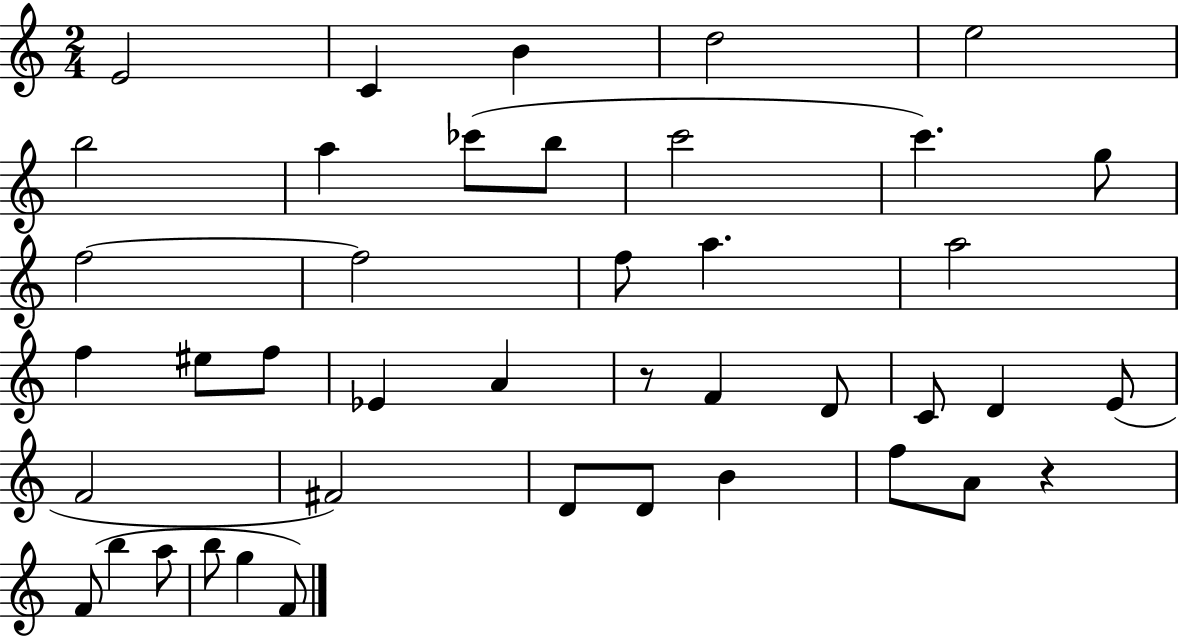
X:1
T:
M:2/4
L:1/8
K:C
E4 | C2 B2 | d4 | e4 |
b4 | a2 (_c' b | c'4 | c'3) g |
f4- | f4 | f a3 | a4 |
f2 ^e f | _E2 A2 | z F2 D | C D2 (E |
F4 | ^F4) | D D B2 | f A z2 |
(F b2 a | b g2 F) |]